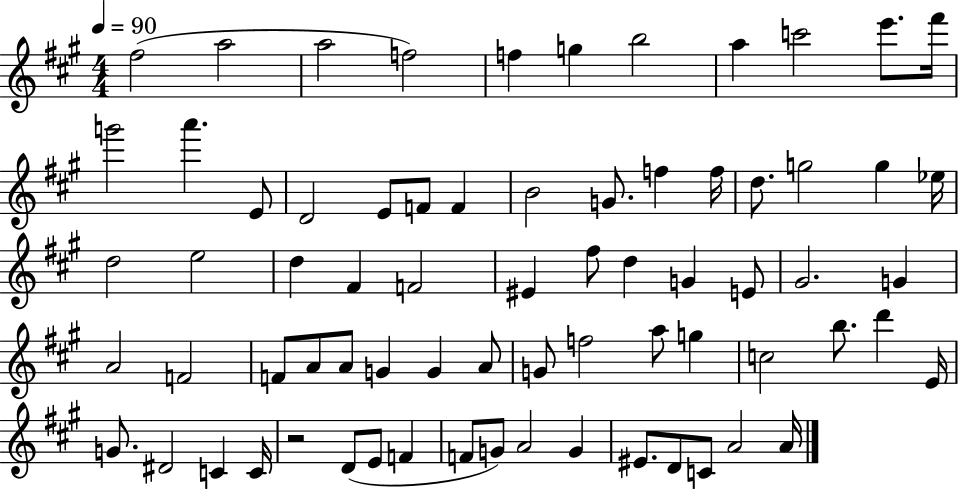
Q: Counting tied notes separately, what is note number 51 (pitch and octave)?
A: C5